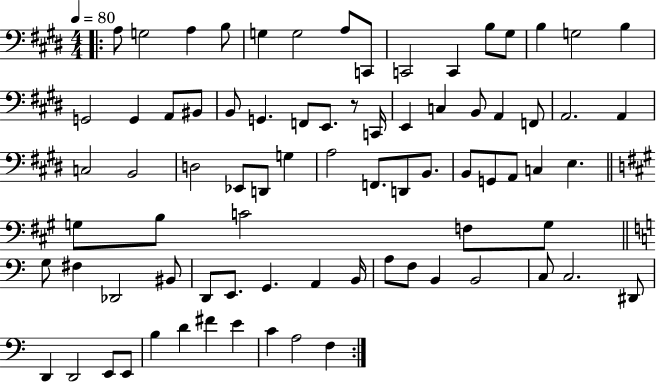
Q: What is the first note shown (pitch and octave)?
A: A3